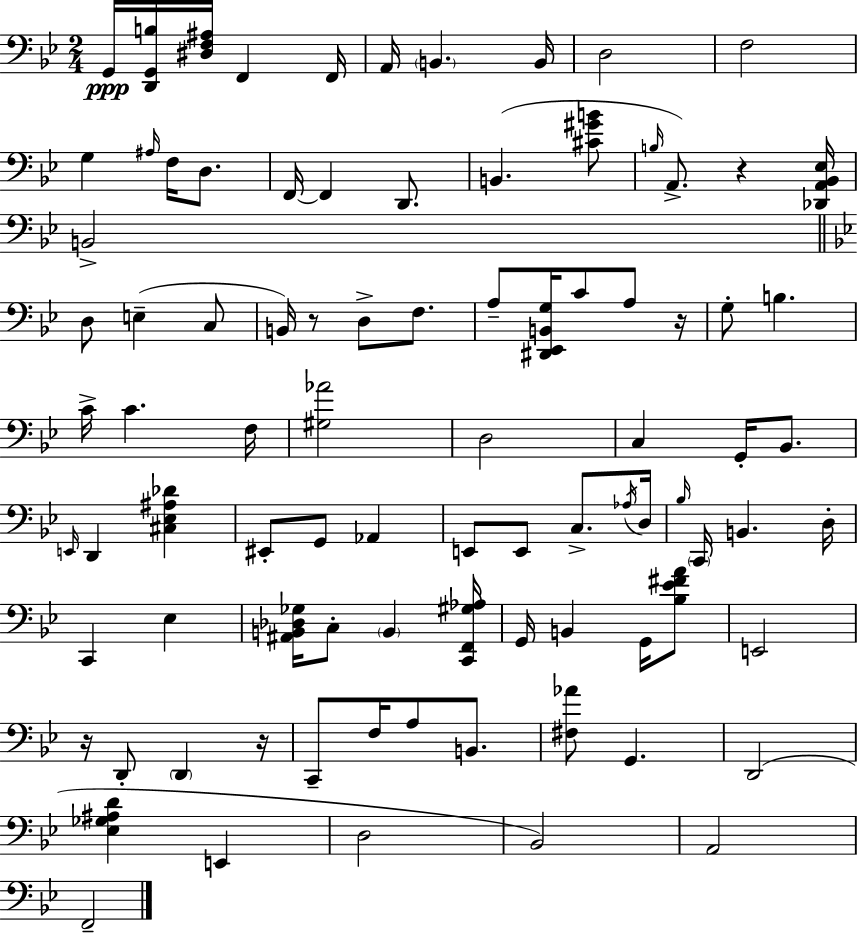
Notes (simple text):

G2/s [D2,G2,B3]/s [D#3,F3,A#3]/s F2/q F2/s A2/s B2/q. B2/s D3/h F3/h G3/q {A#3/s} F3/s D3/e. F2/s F2/q D2/e. B2/q. [C#4,G#4,B4]/e {B3/s} A2/e. R/q [Db2,A2,Bb2,Eb3]/s B2/h D3/e E3/q C3/e B2/s R/e D3/e F3/e. A3/e [D#2,Eb2,B2,G3]/s C4/e A3/e R/s G3/e B3/q. C4/s C4/q. F3/s [G#3,Ab4]/h D3/h C3/q G2/s Bb2/e. {E2/s} D2/q [C#3,Eb3,A#3,Db4]/q E#2/e G2/e Ab2/q E2/e E2/e C3/e. {Ab3/s} D3/s {Bb3/s} C2/s B2/q. D3/s C2/q Eb3/q [A#2,B2,Db3,Gb3]/s C3/e B2/q [C2,F2,G#3,Ab3]/s G2/s B2/q G2/s [Bb3,Eb4,F#4,A4]/e E2/h R/s D2/e D2/q R/s C2/e F3/s A3/e B2/e. [F#3,Ab4]/e G2/q. D2/h [Eb3,Gb3,A#3,D4]/q E2/q D3/h Bb2/h A2/h F2/h